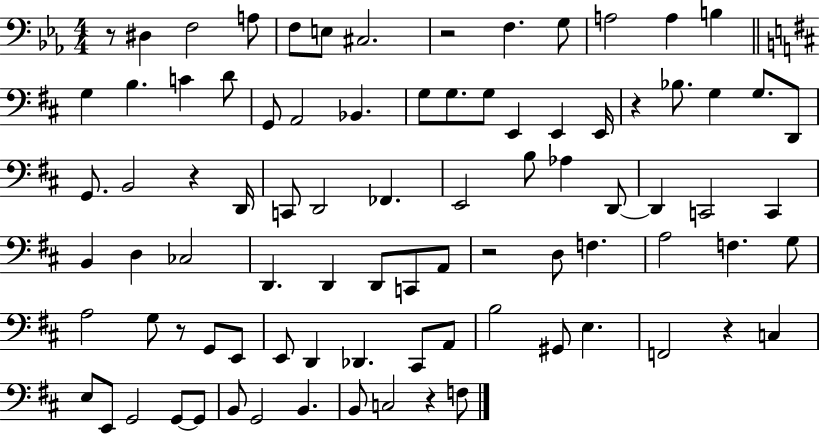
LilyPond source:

{
  \clef bass
  \numericTimeSignature
  \time 4/4
  \key ees \major
  r8 dis4 f2 a8 | f8 e8 cis2. | r2 f4. g8 | a2 a4 b4 | \break \bar "||" \break \key d \major g4 b4. c'4 d'8 | g,8 a,2 bes,4. | g8 g8. g8 e,4 e,4 e,16 | r4 bes8. g4 g8. d,8 | \break g,8. b,2 r4 d,16 | c,8 d,2 fes,4. | e,2 b8 aes4 d,8~ | d,4 c,2 c,4 | \break b,4 d4 ces2 | d,4. d,4 d,8 c,8 a,8 | r2 d8 f4. | a2 f4. g8 | \break a2 g8 r8 g,8 e,8 | e,8 d,4 des,4. cis,8 a,8 | b2 gis,8 e4. | f,2 r4 c4 | \break e8 e,8 g,2 g,8~ g,8 | b,8 g,2 b,4. | b,8 c2 r4 f8 | \bar "|."
}